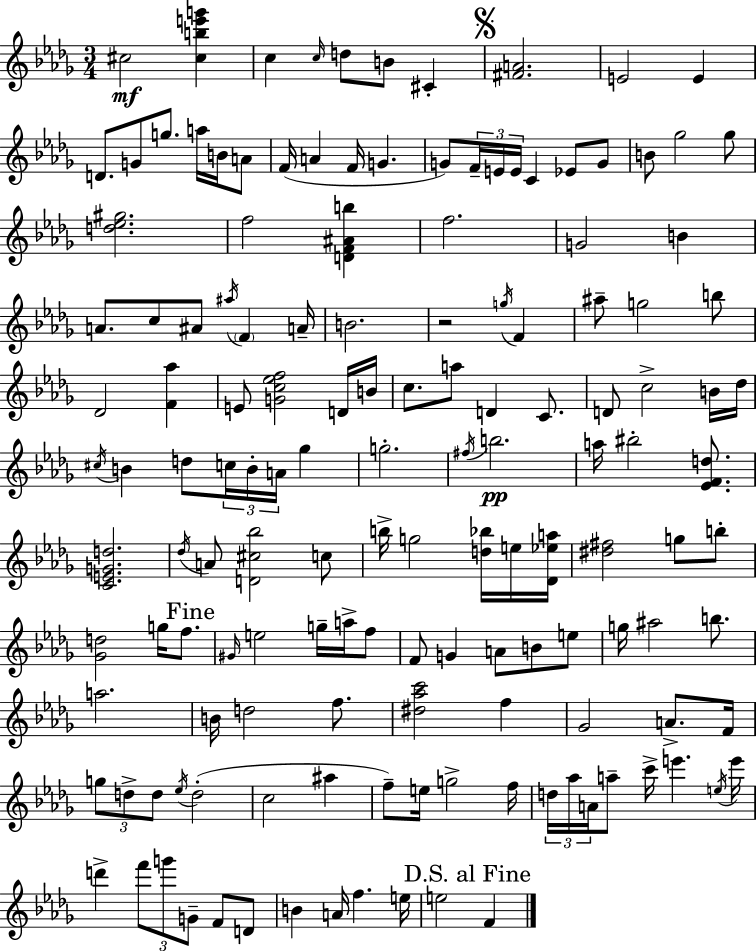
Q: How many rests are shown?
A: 1